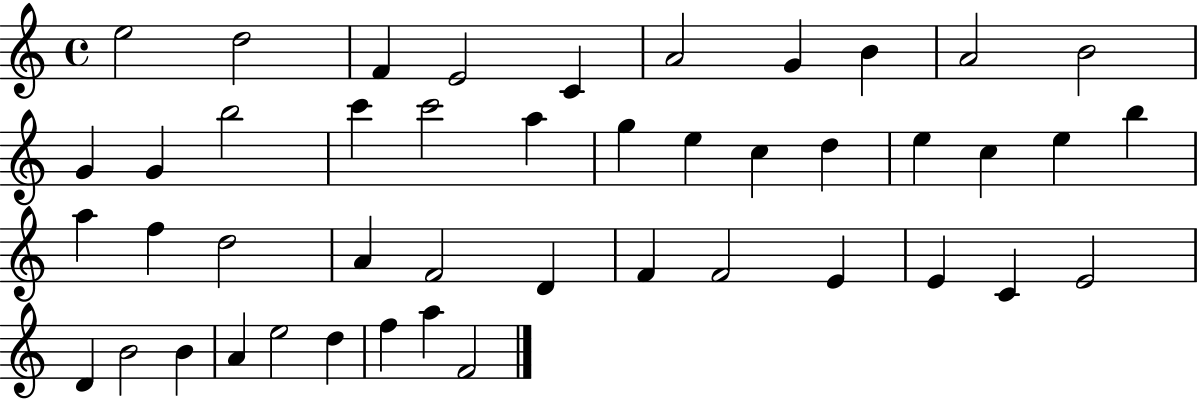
{
  \clef treble
  \time 4/4
  \defaultTimeSignature
  \key c \major
  e''2 d''2 | f'4 e'2 c'4 | a'2 g'4 b'4 | a'2 b'2 | \break g'4 g'4 b''2 | c'''4 c'''2 a''4 | g''4 e''4 c''4 d''4 | e''4 c''4 e''4 b''4 | \break a''4 f''4 d''2 | a'4 f'2 d'4 | f'4 f'2 e'4 | e'4 c'4 e'2 | \break d'4 b'2 b'4 | a'4 e''2 d''4 | f''4 a''4 f'2 | \bar "|."
}